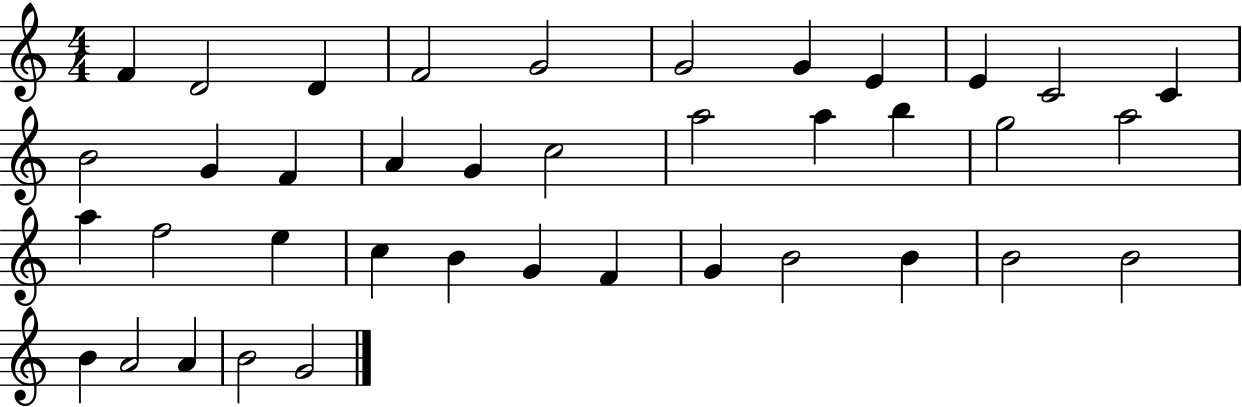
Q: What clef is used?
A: treble